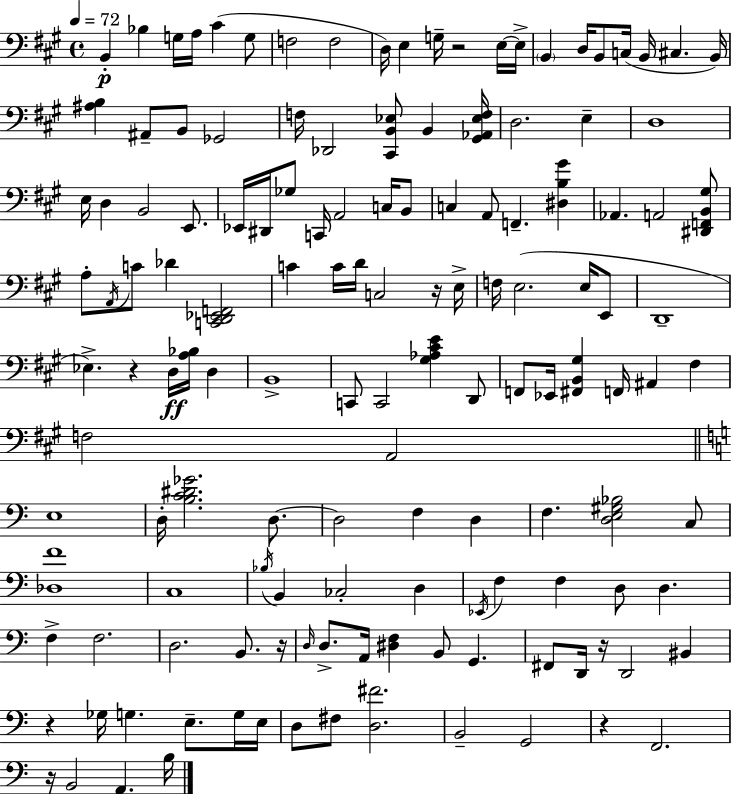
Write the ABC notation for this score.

X:1
T:
M:C
L:1/8
Q:1/4=72
K:A clef=bass
!p!.B,,2 _B,2 =G,/2 A,/2 (C2 =G, | =F,4 =F,4 | D,/2) E,2 !tenuto!=G,/2 z4 E,/2- !accent!E,/2 | B,,2 D,/2 B,, (=C,/2 B,,/2 ^C,3 B,,/2) |
[^A,B,]2 !tenuto!^A,, B,, _G,,4 | =F,/2 _D,,4 [C,,B,,_E,] B,,2 [G,,_A,,_E,=F,]/2 | D,6 !tenuto!E,2 | D,8 |
E,/2 D,2 B,,4 E,,3/2 | _E,,/2 ^D,,/2 _G, =C,,/2 A,,4 =C,/2 B,, | =C,2 A,, !tenuto!=F,,3 [^D,B,G]2 | _A,,3 =A,,4 [^D,,=F,,B,,G,] |
.A, {/A,,/2} =C _D2 [=C,,=D,,_E,,=F,,]4 | =C2 =C/2 D/2 =C,4 z/2 !accent!E,/2 | =F,/2 (E,6 E,/2 E,, | !tenuto!D,,8 |
!accent!_E,3) z2 !ff!D,/2 [A,_B,]/2 D,2 | !accent!B,,8 | =C,, =C,,4 [G,_A,^CE]2 D,, | =F,, _E,,/2 [^F,,B,,G,]2 =F,,/2 ^A,,2 ^F,2 |
=F,4 A,,4 ||
K:C clef=bass
E,8 | .D,/2 [B,C^D_G]6 =D,3/2- | D,4 F,2 D,2 | F,3 [D,E,^G,_B,]4 C, |
[_D,F]8 | C,8 | {/_B,/2} =B,,2 ._C,4 D,2 | {/_E,,/2} F,2 F,2 D, D,3 |
!accent!F,2 F,6 | D,6 B,,3/2 z/2 | {D,/2} !accent!D,3/2 A,,/2 [^D,F,]2 B,, G,,3 | ^F,, D,,/2 z/2 D,,4 ^B,,2 |
z2 _G,/2 =G,3 !tenuto!E,3/2 =G,/2 E,/2 | D, ^F, [D,^F]6 | !tenuto!B,,4 G,,4 | z2 F,,6 |
z/2 B,,4 A,,3 B,/2 |]